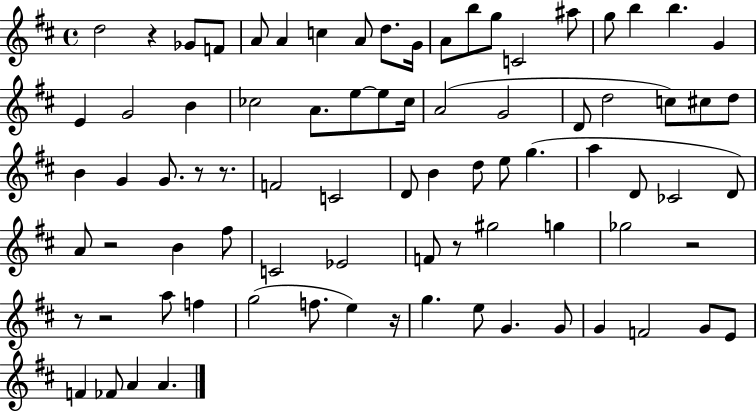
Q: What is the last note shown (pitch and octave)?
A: A4